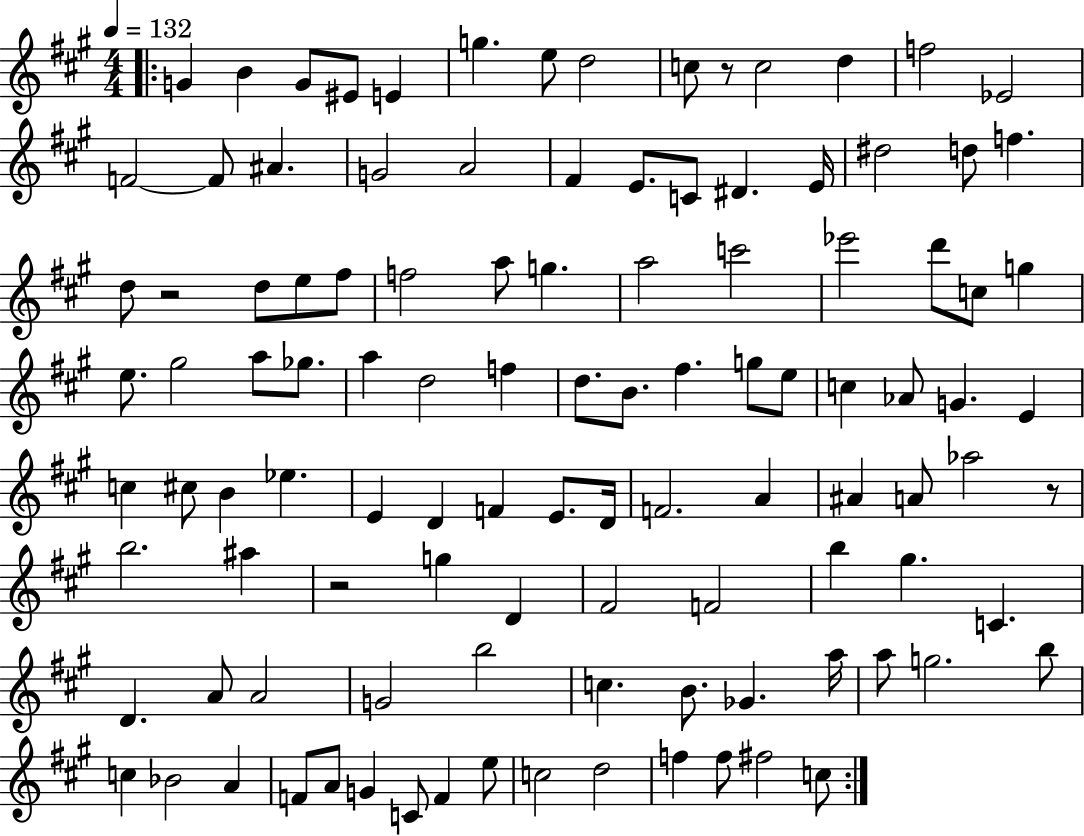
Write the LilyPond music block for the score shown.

{
  \clef treble
  \numericTimeSignature
  \time 4/4
  \key a \major
  \tempo 4 = 132
  \repeat volta 2 { \bar ".|:" g'4 b'4 g'8 eis'8 e'4 | g''4. e''8 d''2 | c''8 r8 c''2 d''4 | f''2 ees'2 | \break f'2~ f'8 ais'4. | g'2 a'2 | fis'4 e'8. c'8 dis'4. e'16 | dis''2 d''8 f''4. | \break d''8 r2 d''8 e''8 fis''8 | f''2 a''8 g''4. | a''2 c'''2 | ees'''2 d'''8 c''8 g''4 | \break e''8. gis''2 a''8 ges''8. | a''4 d''2 f''4 | d''8. b'8. fis''4. g''8 e''8 | c''4 aes'8 g'4. e'4 | \break c''4 cis''8 b'4 ees''4. | e'4 d'4 f'4 e'8. d'16 | f'2. a'4 | ais'4 a'8 aes''2 r8 | \break b''2. ais''4 | r2 g''4 d'4 | fis'2 f'2 | b''4 gis''4. c'4. | \break d'4. a'8 a'2 | g'2 b''2 | c''4. b'8. ges'4. a''16 | a''8 g''2. b''8 | \break c''4 bes'2 a'4 | f'8 a'8 g'4 c'8 f'4 e''8 | c''2 d''2 | f''4 f''8 fis''2 c''8 | \break }
}